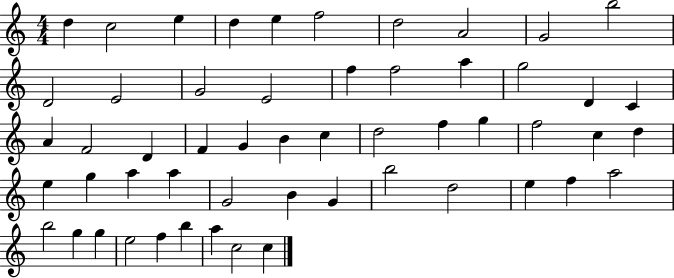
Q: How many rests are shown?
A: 0